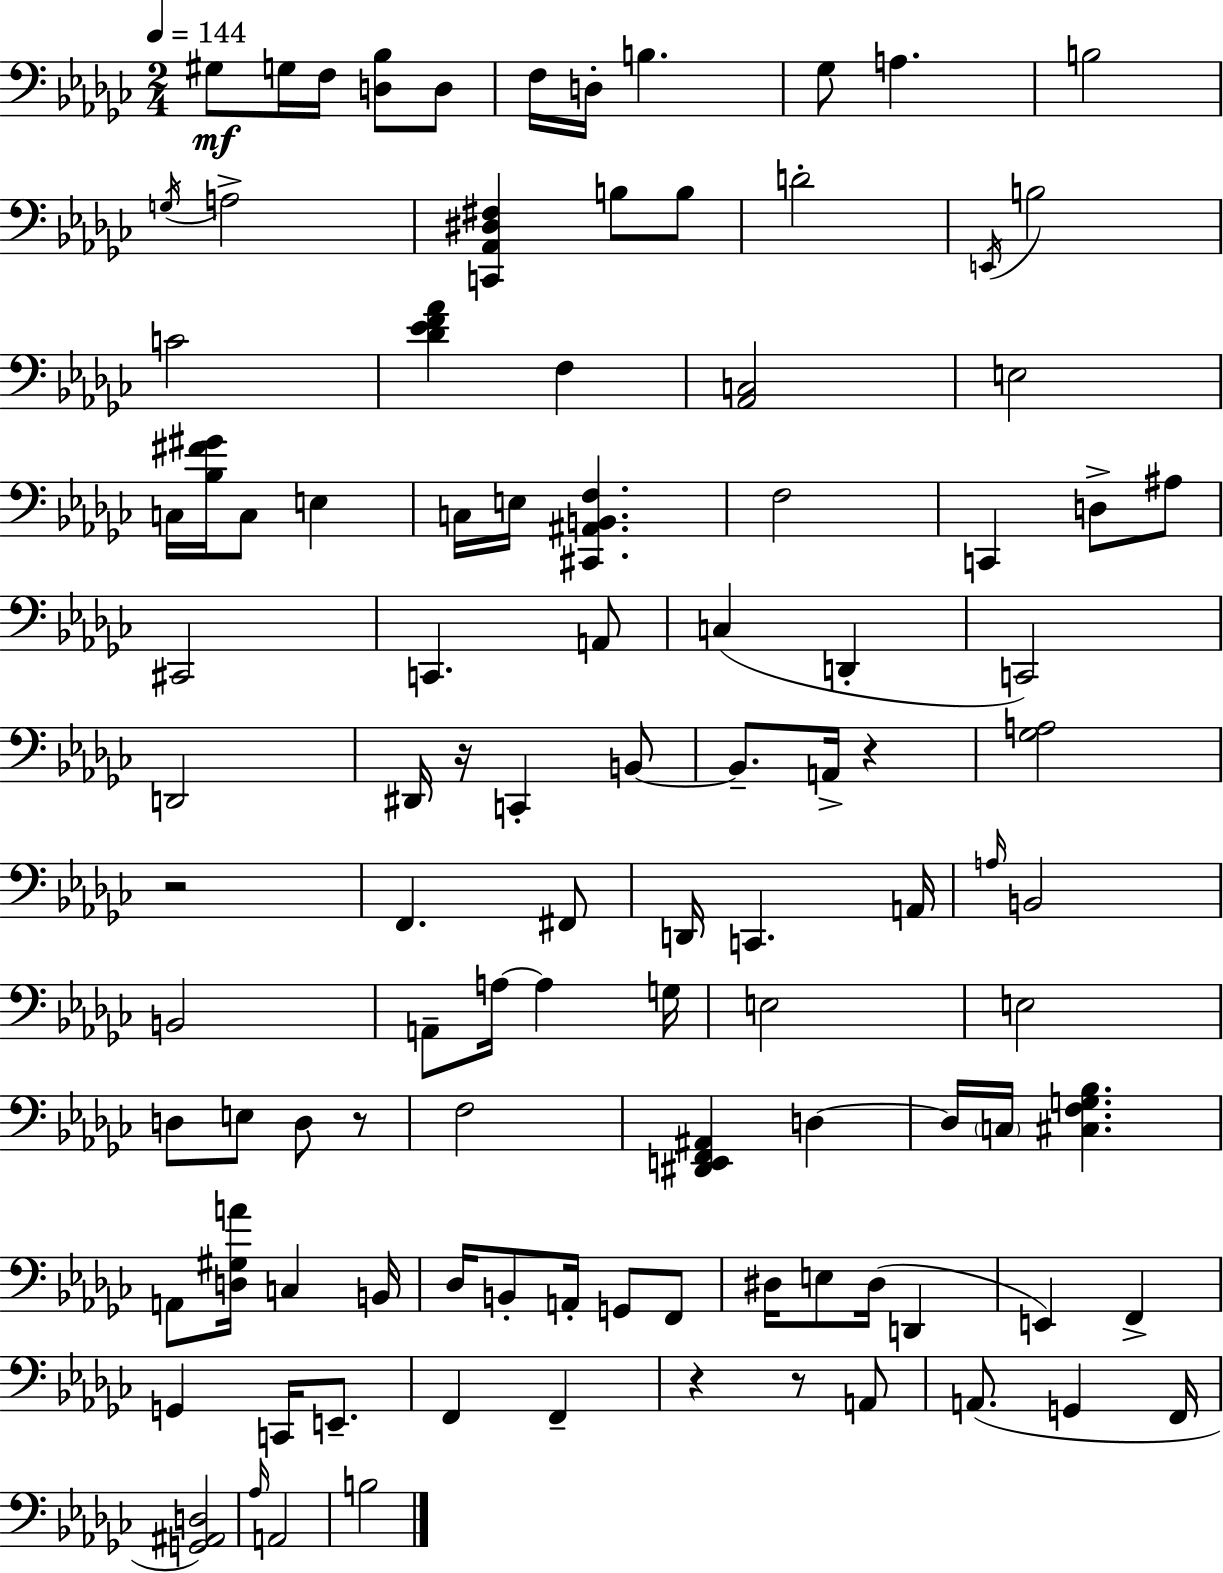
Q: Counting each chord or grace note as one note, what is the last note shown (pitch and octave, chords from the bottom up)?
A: B3